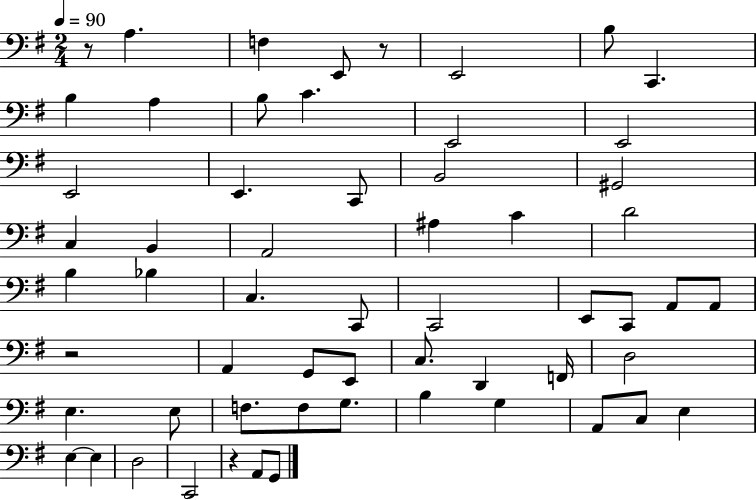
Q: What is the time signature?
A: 2/4